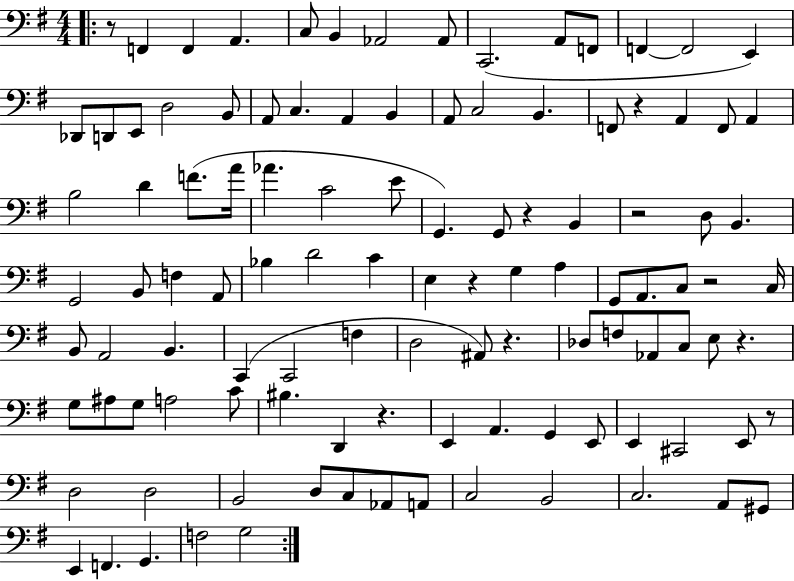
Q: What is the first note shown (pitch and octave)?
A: F2